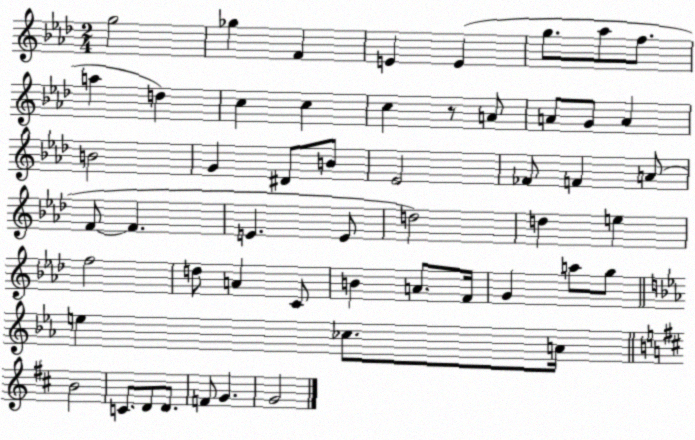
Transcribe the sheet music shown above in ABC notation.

X:1
T:
M:2/4
L:1/8
K:Ab
g4 | _g2 F2 | =E2 (=E2 | g3/2 a f3/2 |
=a2 =d2) | c2 c2 | c2 z =A | =A G =A2 |
=B4 | G2 ^D =B | E4 | _F =F2 (=A |
F- F3 | =E3 =E | =d4) | =d2 =e2 |
f4 | =d =A2 C | =B2 =A3/2 F/2 | G2 =a g ||
K:Cm
=e2 _c3/2 =A/2 ||
K:Bm
B4 | =C3/2 D D3/2 | =F G3 | G4 |]